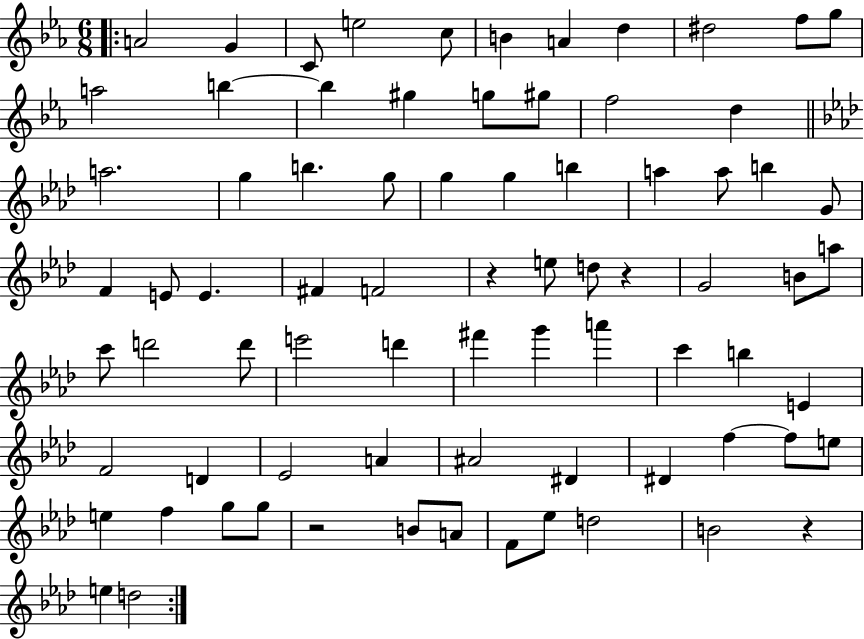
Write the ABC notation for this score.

X:1
T:
M:6/8
L:1/8
K:Eb
|: =A4 G2 | C =e4 c | =B2 =A2 d2 | ^d4 f g |
=a4 =b2- | =b2 ^g2 =g ^g | f4 d2 ||
K:Fm
=a6 | g2 =b3 g | g2 g2 =b2 | =a2 =a =b2 G |
F2 =E =E3 | ^F2 =F4 | z2 =e =d z2 | G4 =B =a |
c' =d'4 =d' | =e'4 =d'2 | ^f'2 g'2 =a'2 | c'2 =b2 =E2 |
F4 =D2 | E4 =A2 | ^A4 ^D2 | ^D2 f2- f =e |
=e2 f2 g g | z4 =B =A | F e =d4 | =B4 z2 |
=e2 =d4 :|